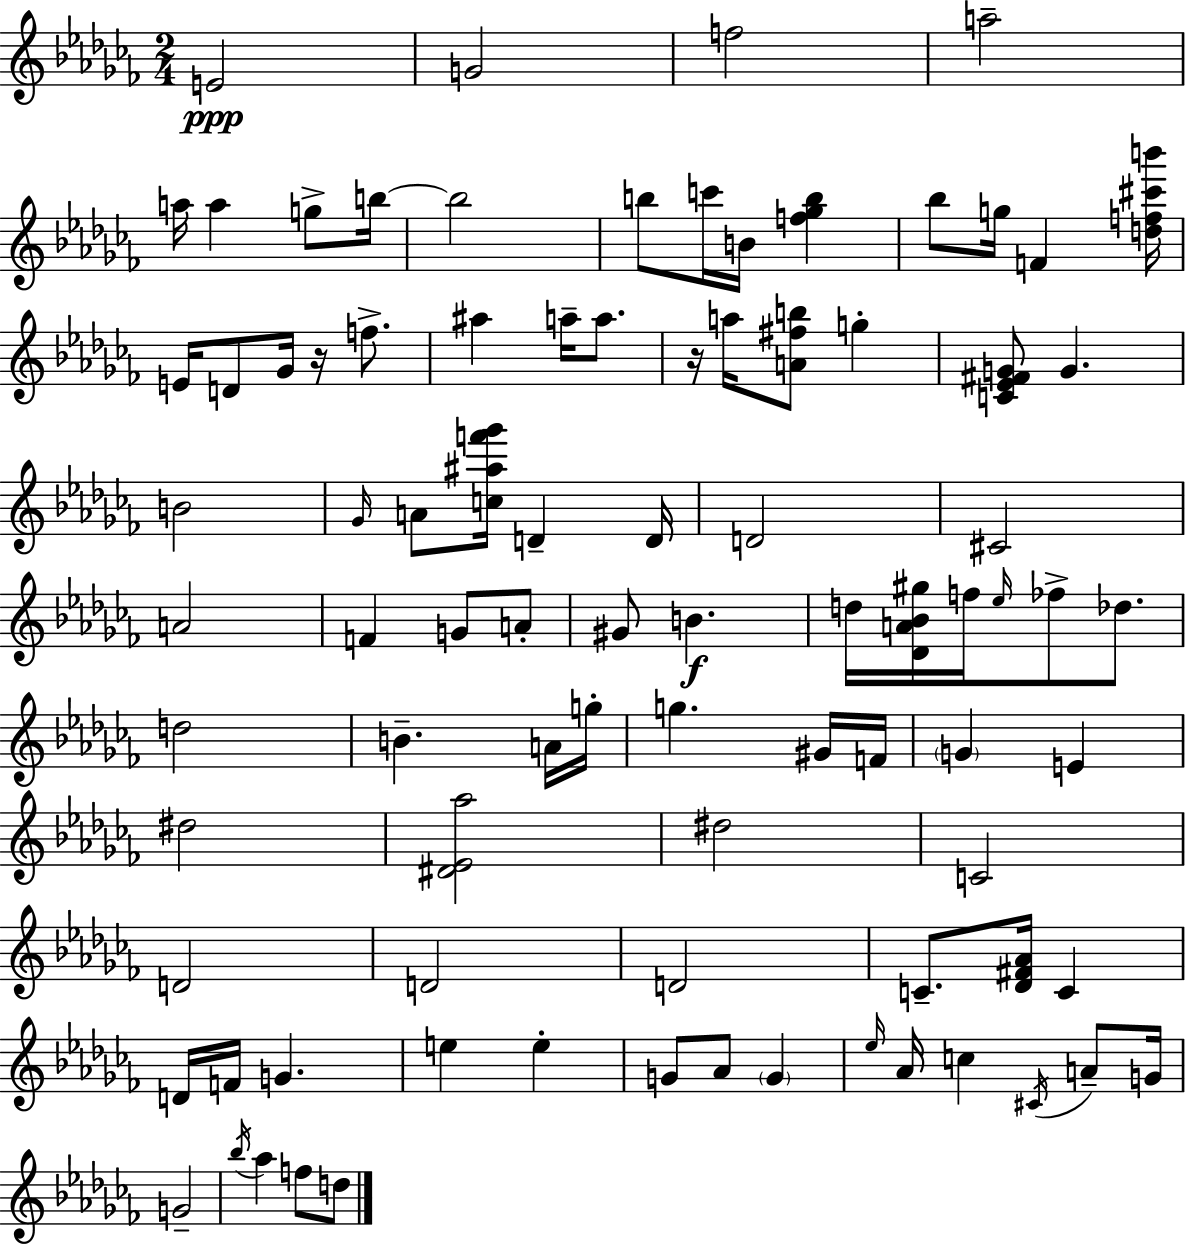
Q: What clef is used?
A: treble